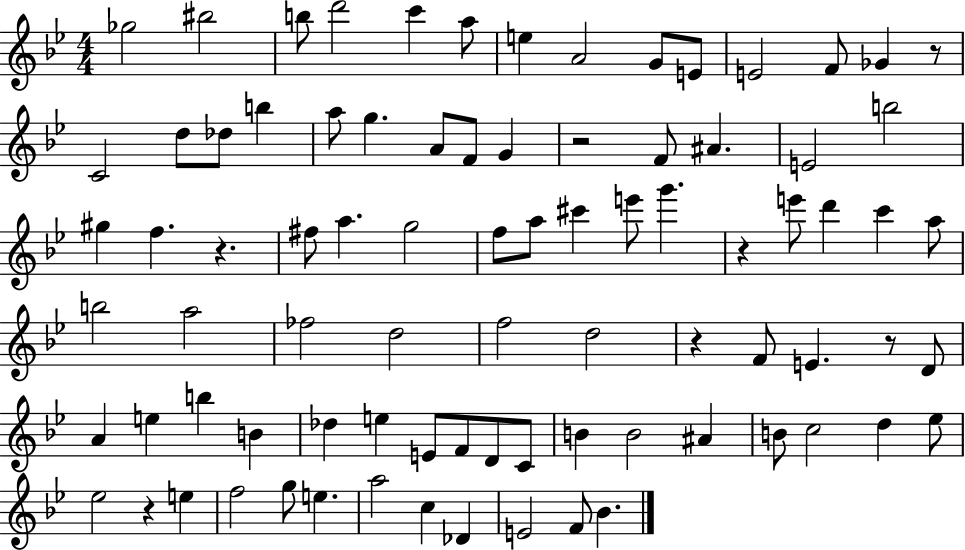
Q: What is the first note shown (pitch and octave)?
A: Gb5